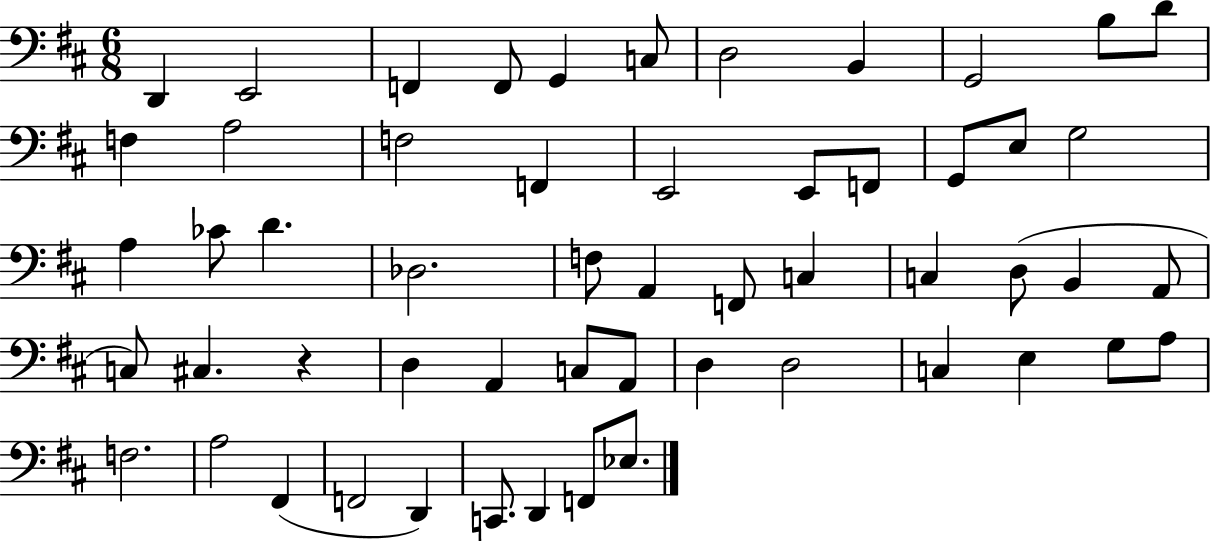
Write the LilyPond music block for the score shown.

{
  \clef bass
  \numericTimeSignature
  \time 6/8
  \key d \major
  d,4 e,2 | f,4 f,8 g,4 c8 | d2 b,4 | g,2 b8 d'8 | \break f4 a2 | f2 f,4 | e,2 e,8 f,8 | g,8 e8 g2 | \break a4 ces'8 d'4. | des2. | f8 a,4 f,8 c4 | c4 d8( b,4 a,8 | \break c8) cis4. r4 | d4 a,4 c8 a,8 | d4 d2 | c4 e4 g8 a8 | \break f2. | a2 fis,4( | f,2 d,4) | c,8. d,4 f,8 ees8. | \break \bar "|."
}